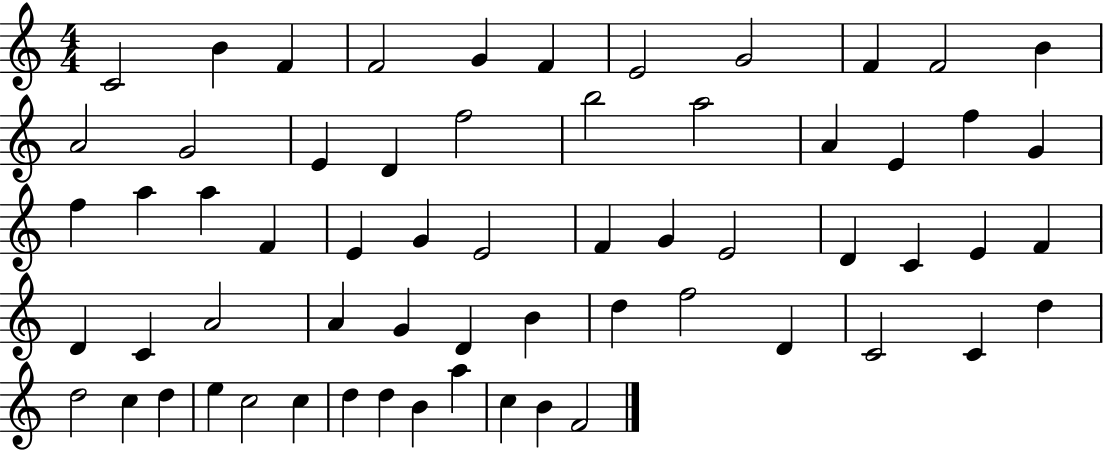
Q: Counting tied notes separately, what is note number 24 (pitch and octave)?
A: A5